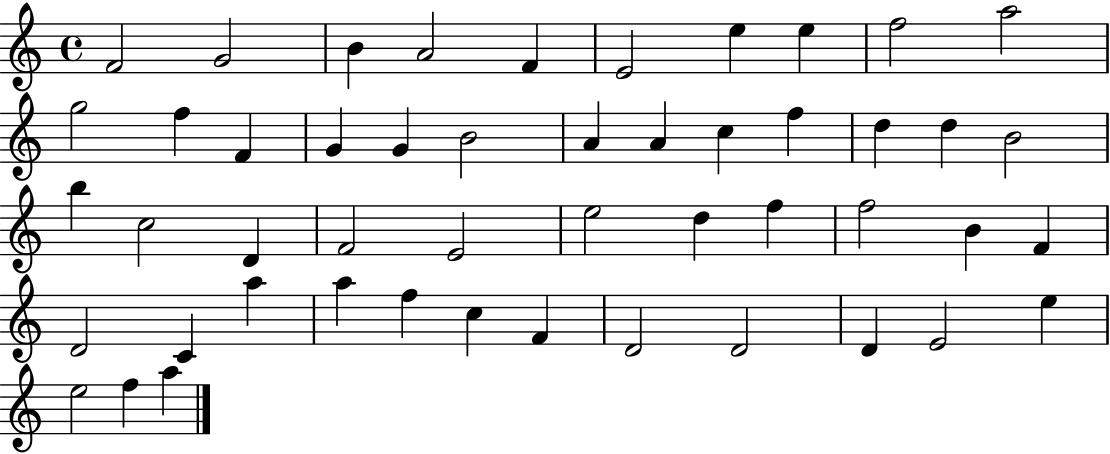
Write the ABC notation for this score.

X:1
T:
M:C
L:1/8
K:C
F4 G4 | B2 A4 F2 | E4 e2 e2 | f4 a4 |
g4 f2 F2 | G2 G2 B4 | A2 A2 c2 f2 | d2 d2 B4 |
b2 c4 D2 | F4 E4 | e4 d2 f2 | f4 B2 F2 |
D4 C2 a2 | a2 f2 c2 F2 | D4 D4 | D2 E4 e2 |
e4 f2 a2 |]